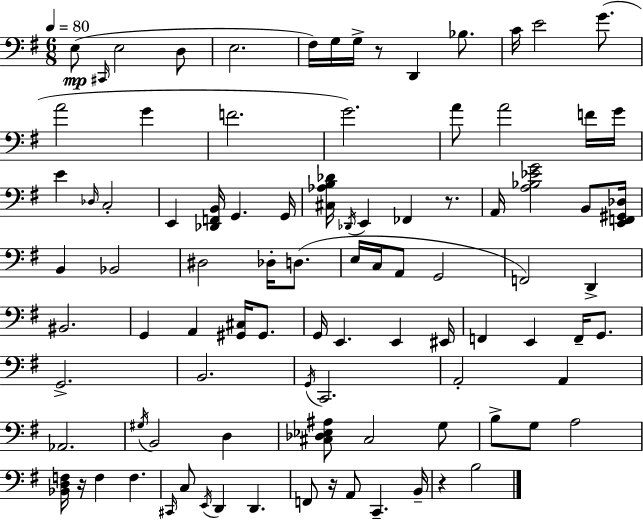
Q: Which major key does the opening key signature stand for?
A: G major